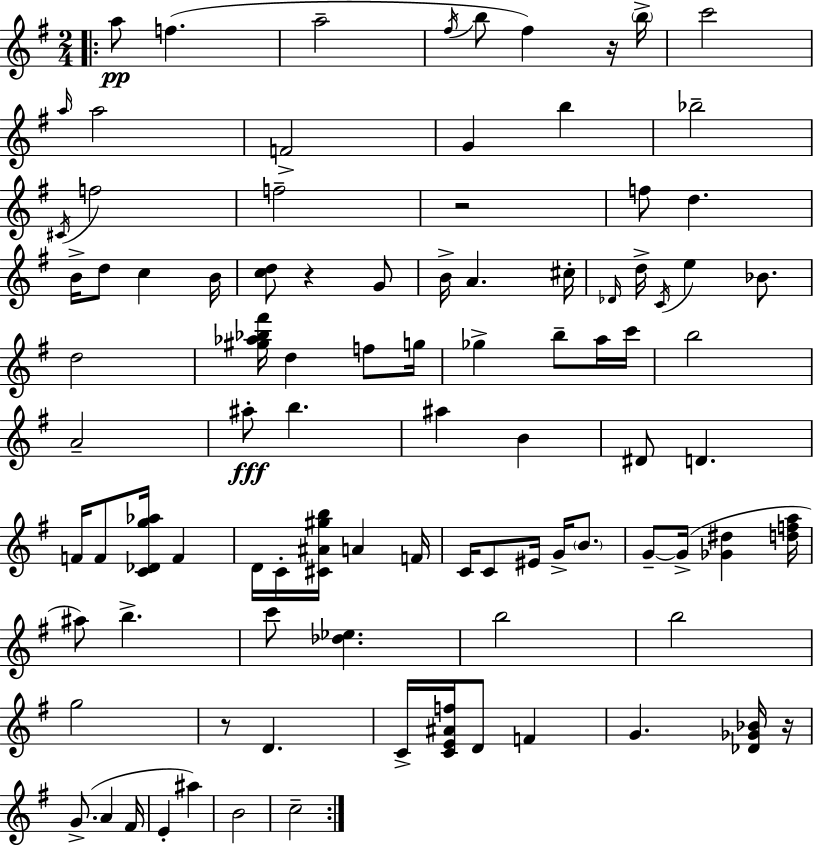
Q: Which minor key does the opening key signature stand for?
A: E minor